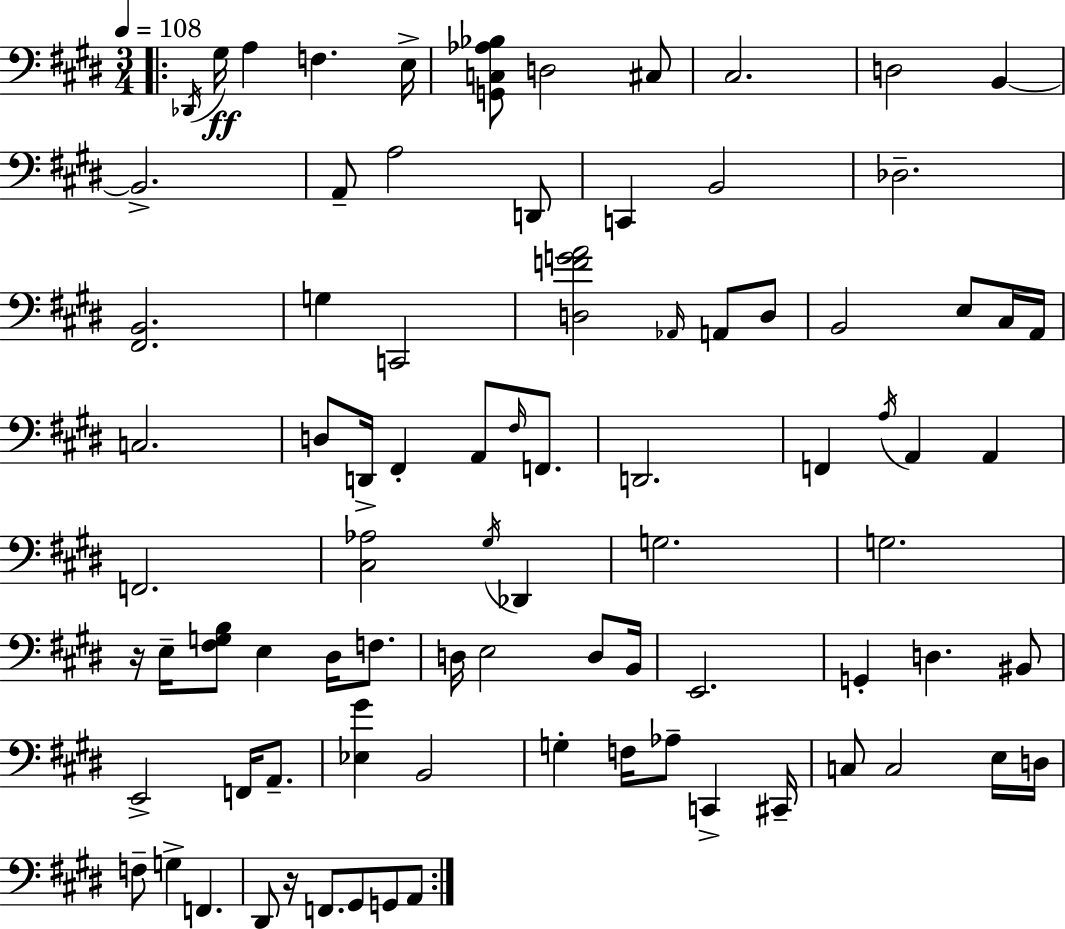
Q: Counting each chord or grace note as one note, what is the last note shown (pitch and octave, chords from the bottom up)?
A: A2